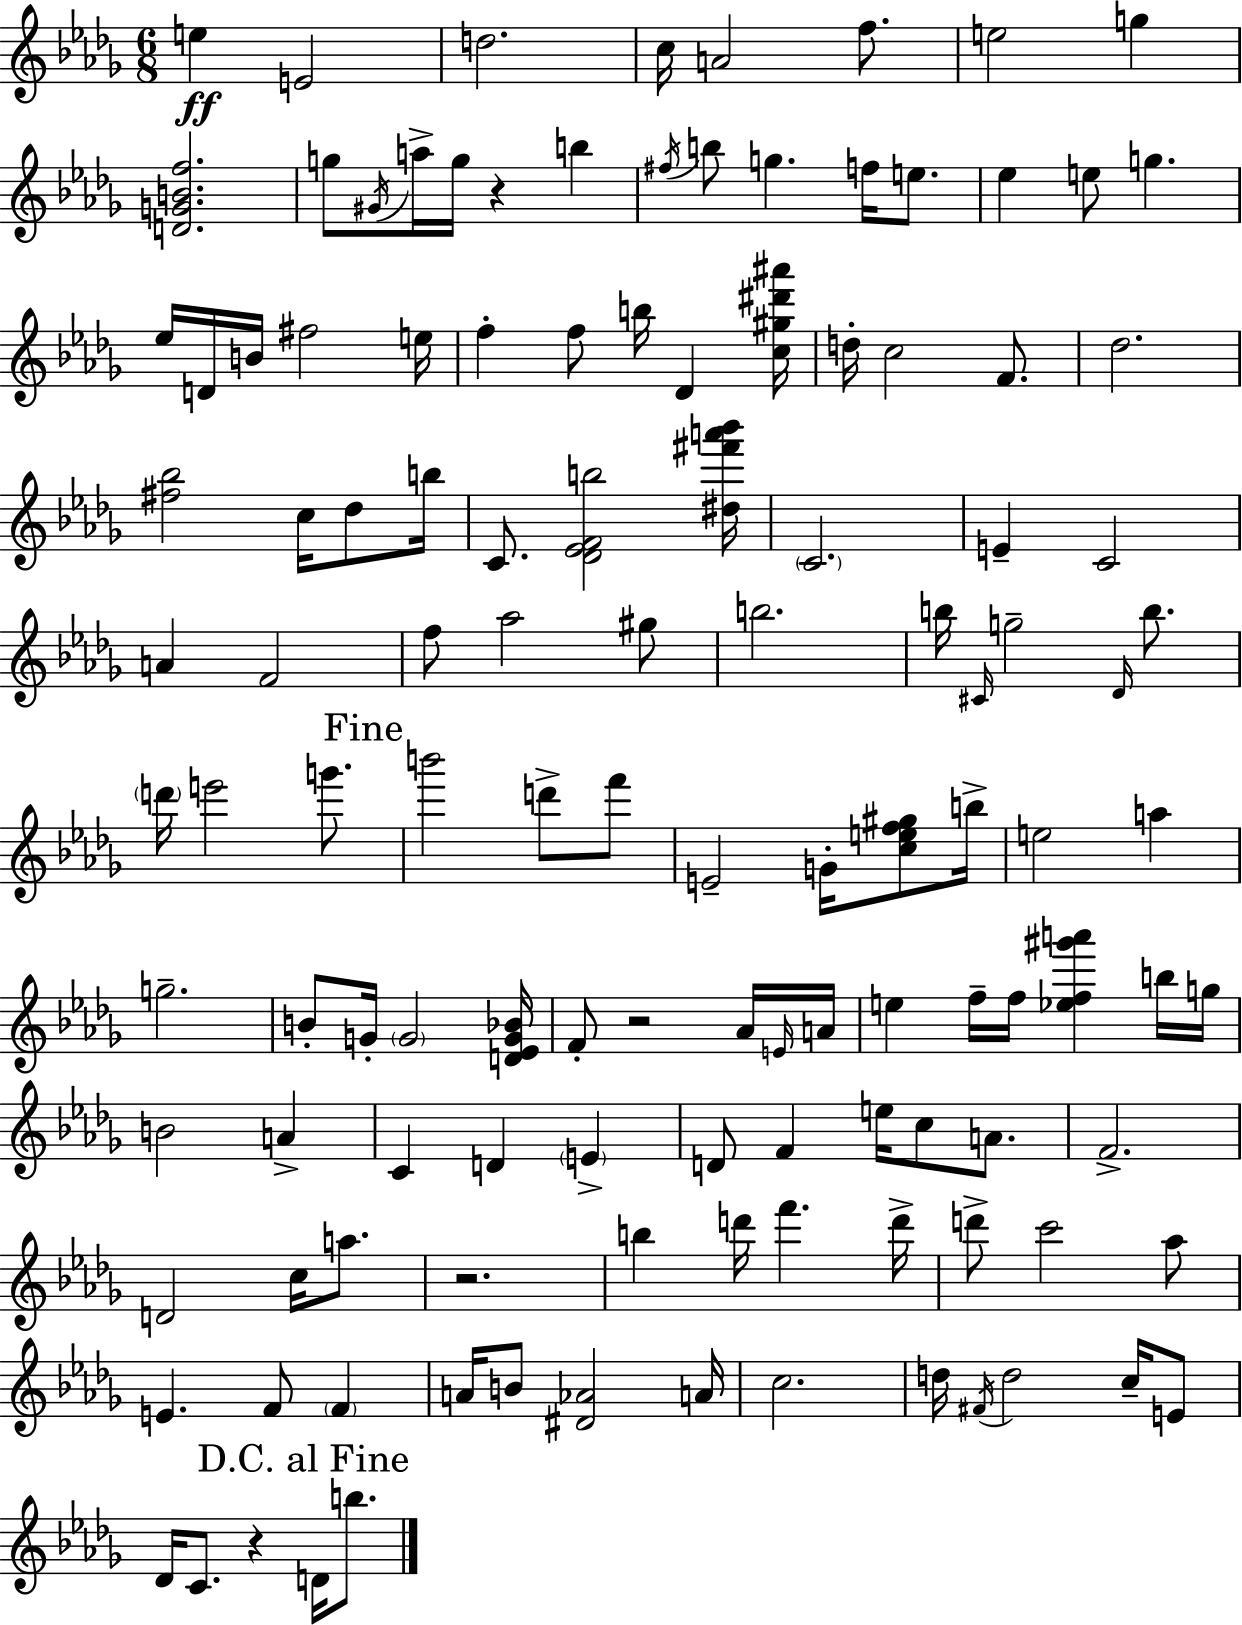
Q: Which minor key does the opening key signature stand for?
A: Bb minor